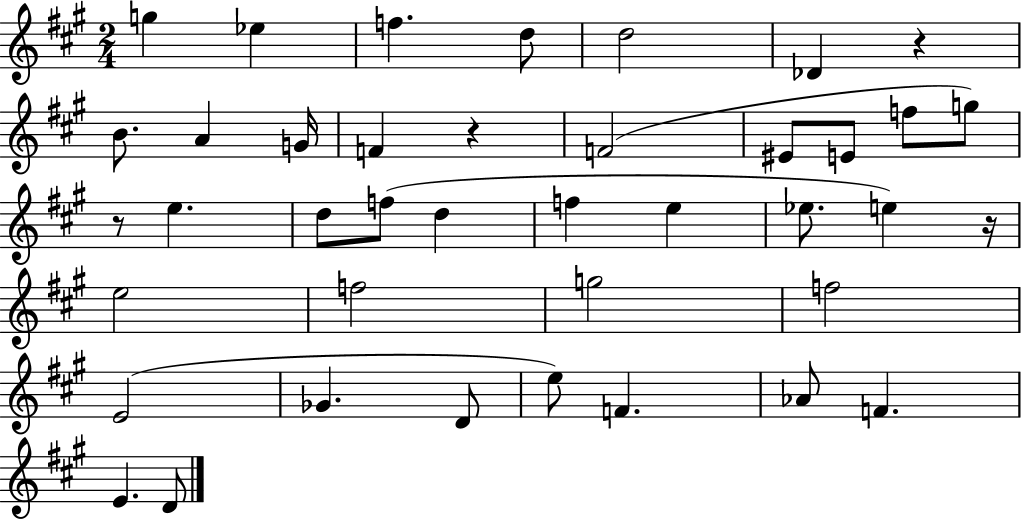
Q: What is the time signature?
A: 2/4